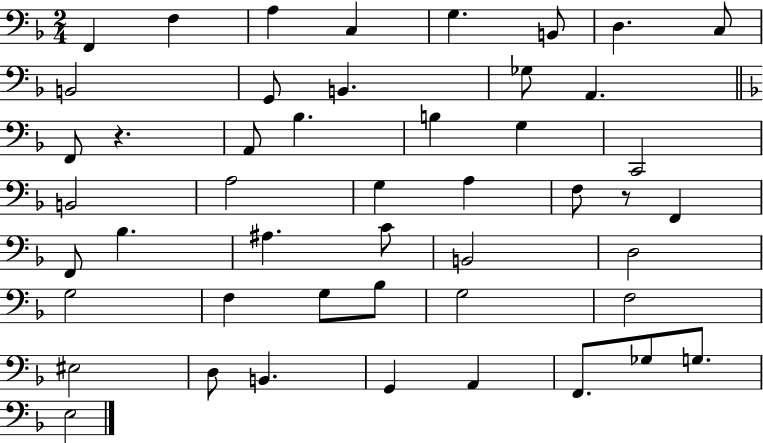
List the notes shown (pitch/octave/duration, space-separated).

F2/q F3/q A3/q C3/q G3/q. B2/e D3/q. C3/e B2/h G2/e B2/q. Gb3/e A2/q. F2/e R/q. A2/e Bb3/q. B3/q G3/q C2/h B2/h A3/h G3/q A3/q F3/e R/e F2/q F2/e Bb3/q. A#3/q. C4/e B2/h D3/h G3/h F3/q G3/e Bb3/e G3/h F3/h E#3/h D3/e B2/q. G2/q A2/q F2/e. Gb3/e G3/e. E3/h